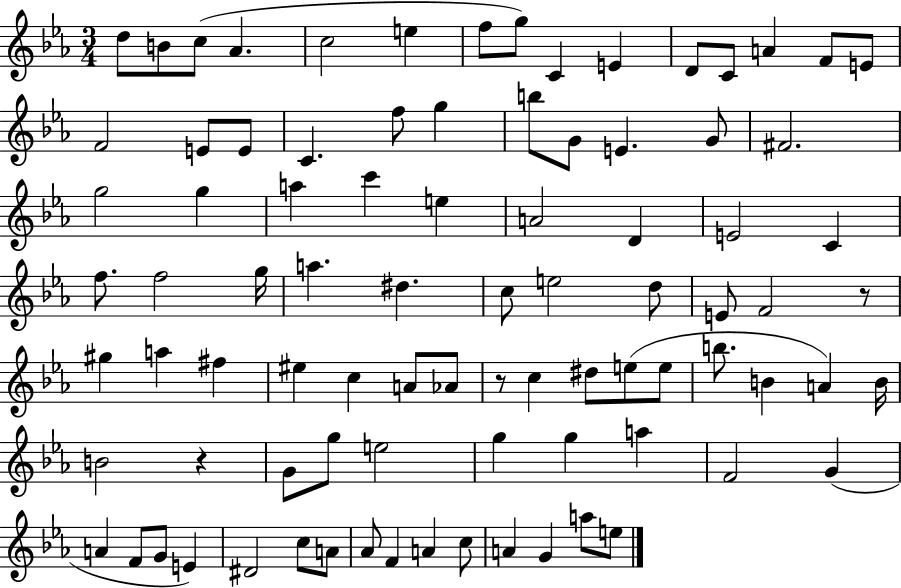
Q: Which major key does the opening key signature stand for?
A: Eb major